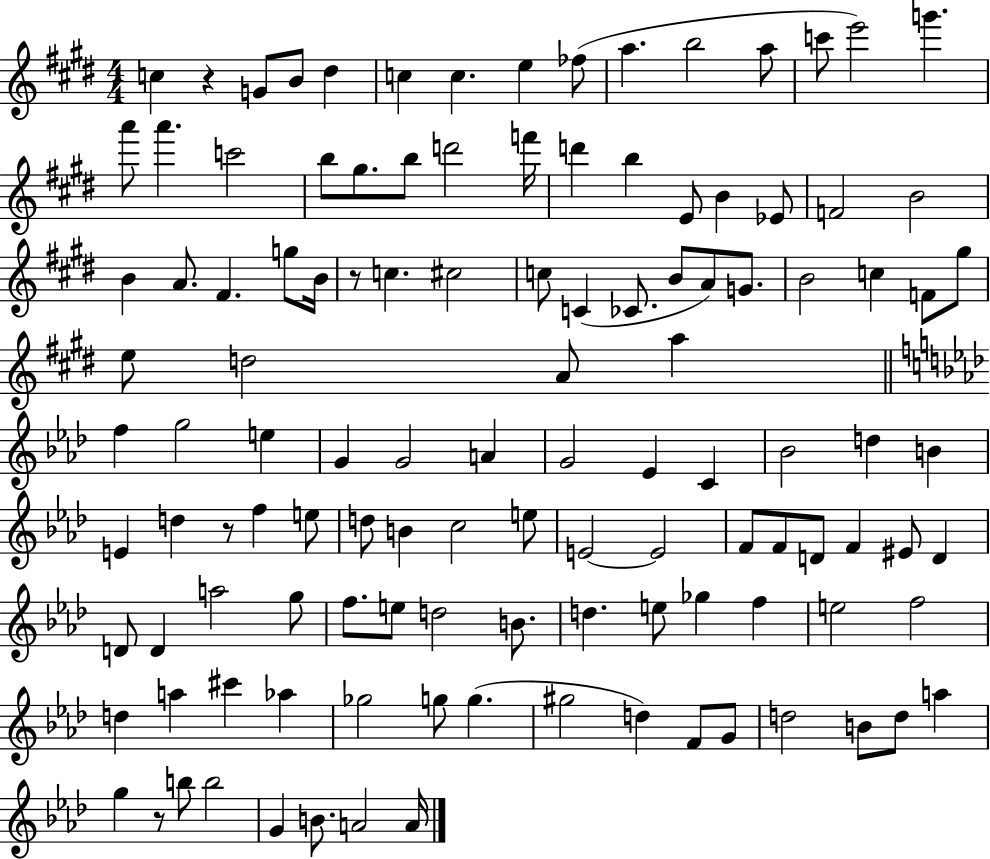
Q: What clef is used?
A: treble